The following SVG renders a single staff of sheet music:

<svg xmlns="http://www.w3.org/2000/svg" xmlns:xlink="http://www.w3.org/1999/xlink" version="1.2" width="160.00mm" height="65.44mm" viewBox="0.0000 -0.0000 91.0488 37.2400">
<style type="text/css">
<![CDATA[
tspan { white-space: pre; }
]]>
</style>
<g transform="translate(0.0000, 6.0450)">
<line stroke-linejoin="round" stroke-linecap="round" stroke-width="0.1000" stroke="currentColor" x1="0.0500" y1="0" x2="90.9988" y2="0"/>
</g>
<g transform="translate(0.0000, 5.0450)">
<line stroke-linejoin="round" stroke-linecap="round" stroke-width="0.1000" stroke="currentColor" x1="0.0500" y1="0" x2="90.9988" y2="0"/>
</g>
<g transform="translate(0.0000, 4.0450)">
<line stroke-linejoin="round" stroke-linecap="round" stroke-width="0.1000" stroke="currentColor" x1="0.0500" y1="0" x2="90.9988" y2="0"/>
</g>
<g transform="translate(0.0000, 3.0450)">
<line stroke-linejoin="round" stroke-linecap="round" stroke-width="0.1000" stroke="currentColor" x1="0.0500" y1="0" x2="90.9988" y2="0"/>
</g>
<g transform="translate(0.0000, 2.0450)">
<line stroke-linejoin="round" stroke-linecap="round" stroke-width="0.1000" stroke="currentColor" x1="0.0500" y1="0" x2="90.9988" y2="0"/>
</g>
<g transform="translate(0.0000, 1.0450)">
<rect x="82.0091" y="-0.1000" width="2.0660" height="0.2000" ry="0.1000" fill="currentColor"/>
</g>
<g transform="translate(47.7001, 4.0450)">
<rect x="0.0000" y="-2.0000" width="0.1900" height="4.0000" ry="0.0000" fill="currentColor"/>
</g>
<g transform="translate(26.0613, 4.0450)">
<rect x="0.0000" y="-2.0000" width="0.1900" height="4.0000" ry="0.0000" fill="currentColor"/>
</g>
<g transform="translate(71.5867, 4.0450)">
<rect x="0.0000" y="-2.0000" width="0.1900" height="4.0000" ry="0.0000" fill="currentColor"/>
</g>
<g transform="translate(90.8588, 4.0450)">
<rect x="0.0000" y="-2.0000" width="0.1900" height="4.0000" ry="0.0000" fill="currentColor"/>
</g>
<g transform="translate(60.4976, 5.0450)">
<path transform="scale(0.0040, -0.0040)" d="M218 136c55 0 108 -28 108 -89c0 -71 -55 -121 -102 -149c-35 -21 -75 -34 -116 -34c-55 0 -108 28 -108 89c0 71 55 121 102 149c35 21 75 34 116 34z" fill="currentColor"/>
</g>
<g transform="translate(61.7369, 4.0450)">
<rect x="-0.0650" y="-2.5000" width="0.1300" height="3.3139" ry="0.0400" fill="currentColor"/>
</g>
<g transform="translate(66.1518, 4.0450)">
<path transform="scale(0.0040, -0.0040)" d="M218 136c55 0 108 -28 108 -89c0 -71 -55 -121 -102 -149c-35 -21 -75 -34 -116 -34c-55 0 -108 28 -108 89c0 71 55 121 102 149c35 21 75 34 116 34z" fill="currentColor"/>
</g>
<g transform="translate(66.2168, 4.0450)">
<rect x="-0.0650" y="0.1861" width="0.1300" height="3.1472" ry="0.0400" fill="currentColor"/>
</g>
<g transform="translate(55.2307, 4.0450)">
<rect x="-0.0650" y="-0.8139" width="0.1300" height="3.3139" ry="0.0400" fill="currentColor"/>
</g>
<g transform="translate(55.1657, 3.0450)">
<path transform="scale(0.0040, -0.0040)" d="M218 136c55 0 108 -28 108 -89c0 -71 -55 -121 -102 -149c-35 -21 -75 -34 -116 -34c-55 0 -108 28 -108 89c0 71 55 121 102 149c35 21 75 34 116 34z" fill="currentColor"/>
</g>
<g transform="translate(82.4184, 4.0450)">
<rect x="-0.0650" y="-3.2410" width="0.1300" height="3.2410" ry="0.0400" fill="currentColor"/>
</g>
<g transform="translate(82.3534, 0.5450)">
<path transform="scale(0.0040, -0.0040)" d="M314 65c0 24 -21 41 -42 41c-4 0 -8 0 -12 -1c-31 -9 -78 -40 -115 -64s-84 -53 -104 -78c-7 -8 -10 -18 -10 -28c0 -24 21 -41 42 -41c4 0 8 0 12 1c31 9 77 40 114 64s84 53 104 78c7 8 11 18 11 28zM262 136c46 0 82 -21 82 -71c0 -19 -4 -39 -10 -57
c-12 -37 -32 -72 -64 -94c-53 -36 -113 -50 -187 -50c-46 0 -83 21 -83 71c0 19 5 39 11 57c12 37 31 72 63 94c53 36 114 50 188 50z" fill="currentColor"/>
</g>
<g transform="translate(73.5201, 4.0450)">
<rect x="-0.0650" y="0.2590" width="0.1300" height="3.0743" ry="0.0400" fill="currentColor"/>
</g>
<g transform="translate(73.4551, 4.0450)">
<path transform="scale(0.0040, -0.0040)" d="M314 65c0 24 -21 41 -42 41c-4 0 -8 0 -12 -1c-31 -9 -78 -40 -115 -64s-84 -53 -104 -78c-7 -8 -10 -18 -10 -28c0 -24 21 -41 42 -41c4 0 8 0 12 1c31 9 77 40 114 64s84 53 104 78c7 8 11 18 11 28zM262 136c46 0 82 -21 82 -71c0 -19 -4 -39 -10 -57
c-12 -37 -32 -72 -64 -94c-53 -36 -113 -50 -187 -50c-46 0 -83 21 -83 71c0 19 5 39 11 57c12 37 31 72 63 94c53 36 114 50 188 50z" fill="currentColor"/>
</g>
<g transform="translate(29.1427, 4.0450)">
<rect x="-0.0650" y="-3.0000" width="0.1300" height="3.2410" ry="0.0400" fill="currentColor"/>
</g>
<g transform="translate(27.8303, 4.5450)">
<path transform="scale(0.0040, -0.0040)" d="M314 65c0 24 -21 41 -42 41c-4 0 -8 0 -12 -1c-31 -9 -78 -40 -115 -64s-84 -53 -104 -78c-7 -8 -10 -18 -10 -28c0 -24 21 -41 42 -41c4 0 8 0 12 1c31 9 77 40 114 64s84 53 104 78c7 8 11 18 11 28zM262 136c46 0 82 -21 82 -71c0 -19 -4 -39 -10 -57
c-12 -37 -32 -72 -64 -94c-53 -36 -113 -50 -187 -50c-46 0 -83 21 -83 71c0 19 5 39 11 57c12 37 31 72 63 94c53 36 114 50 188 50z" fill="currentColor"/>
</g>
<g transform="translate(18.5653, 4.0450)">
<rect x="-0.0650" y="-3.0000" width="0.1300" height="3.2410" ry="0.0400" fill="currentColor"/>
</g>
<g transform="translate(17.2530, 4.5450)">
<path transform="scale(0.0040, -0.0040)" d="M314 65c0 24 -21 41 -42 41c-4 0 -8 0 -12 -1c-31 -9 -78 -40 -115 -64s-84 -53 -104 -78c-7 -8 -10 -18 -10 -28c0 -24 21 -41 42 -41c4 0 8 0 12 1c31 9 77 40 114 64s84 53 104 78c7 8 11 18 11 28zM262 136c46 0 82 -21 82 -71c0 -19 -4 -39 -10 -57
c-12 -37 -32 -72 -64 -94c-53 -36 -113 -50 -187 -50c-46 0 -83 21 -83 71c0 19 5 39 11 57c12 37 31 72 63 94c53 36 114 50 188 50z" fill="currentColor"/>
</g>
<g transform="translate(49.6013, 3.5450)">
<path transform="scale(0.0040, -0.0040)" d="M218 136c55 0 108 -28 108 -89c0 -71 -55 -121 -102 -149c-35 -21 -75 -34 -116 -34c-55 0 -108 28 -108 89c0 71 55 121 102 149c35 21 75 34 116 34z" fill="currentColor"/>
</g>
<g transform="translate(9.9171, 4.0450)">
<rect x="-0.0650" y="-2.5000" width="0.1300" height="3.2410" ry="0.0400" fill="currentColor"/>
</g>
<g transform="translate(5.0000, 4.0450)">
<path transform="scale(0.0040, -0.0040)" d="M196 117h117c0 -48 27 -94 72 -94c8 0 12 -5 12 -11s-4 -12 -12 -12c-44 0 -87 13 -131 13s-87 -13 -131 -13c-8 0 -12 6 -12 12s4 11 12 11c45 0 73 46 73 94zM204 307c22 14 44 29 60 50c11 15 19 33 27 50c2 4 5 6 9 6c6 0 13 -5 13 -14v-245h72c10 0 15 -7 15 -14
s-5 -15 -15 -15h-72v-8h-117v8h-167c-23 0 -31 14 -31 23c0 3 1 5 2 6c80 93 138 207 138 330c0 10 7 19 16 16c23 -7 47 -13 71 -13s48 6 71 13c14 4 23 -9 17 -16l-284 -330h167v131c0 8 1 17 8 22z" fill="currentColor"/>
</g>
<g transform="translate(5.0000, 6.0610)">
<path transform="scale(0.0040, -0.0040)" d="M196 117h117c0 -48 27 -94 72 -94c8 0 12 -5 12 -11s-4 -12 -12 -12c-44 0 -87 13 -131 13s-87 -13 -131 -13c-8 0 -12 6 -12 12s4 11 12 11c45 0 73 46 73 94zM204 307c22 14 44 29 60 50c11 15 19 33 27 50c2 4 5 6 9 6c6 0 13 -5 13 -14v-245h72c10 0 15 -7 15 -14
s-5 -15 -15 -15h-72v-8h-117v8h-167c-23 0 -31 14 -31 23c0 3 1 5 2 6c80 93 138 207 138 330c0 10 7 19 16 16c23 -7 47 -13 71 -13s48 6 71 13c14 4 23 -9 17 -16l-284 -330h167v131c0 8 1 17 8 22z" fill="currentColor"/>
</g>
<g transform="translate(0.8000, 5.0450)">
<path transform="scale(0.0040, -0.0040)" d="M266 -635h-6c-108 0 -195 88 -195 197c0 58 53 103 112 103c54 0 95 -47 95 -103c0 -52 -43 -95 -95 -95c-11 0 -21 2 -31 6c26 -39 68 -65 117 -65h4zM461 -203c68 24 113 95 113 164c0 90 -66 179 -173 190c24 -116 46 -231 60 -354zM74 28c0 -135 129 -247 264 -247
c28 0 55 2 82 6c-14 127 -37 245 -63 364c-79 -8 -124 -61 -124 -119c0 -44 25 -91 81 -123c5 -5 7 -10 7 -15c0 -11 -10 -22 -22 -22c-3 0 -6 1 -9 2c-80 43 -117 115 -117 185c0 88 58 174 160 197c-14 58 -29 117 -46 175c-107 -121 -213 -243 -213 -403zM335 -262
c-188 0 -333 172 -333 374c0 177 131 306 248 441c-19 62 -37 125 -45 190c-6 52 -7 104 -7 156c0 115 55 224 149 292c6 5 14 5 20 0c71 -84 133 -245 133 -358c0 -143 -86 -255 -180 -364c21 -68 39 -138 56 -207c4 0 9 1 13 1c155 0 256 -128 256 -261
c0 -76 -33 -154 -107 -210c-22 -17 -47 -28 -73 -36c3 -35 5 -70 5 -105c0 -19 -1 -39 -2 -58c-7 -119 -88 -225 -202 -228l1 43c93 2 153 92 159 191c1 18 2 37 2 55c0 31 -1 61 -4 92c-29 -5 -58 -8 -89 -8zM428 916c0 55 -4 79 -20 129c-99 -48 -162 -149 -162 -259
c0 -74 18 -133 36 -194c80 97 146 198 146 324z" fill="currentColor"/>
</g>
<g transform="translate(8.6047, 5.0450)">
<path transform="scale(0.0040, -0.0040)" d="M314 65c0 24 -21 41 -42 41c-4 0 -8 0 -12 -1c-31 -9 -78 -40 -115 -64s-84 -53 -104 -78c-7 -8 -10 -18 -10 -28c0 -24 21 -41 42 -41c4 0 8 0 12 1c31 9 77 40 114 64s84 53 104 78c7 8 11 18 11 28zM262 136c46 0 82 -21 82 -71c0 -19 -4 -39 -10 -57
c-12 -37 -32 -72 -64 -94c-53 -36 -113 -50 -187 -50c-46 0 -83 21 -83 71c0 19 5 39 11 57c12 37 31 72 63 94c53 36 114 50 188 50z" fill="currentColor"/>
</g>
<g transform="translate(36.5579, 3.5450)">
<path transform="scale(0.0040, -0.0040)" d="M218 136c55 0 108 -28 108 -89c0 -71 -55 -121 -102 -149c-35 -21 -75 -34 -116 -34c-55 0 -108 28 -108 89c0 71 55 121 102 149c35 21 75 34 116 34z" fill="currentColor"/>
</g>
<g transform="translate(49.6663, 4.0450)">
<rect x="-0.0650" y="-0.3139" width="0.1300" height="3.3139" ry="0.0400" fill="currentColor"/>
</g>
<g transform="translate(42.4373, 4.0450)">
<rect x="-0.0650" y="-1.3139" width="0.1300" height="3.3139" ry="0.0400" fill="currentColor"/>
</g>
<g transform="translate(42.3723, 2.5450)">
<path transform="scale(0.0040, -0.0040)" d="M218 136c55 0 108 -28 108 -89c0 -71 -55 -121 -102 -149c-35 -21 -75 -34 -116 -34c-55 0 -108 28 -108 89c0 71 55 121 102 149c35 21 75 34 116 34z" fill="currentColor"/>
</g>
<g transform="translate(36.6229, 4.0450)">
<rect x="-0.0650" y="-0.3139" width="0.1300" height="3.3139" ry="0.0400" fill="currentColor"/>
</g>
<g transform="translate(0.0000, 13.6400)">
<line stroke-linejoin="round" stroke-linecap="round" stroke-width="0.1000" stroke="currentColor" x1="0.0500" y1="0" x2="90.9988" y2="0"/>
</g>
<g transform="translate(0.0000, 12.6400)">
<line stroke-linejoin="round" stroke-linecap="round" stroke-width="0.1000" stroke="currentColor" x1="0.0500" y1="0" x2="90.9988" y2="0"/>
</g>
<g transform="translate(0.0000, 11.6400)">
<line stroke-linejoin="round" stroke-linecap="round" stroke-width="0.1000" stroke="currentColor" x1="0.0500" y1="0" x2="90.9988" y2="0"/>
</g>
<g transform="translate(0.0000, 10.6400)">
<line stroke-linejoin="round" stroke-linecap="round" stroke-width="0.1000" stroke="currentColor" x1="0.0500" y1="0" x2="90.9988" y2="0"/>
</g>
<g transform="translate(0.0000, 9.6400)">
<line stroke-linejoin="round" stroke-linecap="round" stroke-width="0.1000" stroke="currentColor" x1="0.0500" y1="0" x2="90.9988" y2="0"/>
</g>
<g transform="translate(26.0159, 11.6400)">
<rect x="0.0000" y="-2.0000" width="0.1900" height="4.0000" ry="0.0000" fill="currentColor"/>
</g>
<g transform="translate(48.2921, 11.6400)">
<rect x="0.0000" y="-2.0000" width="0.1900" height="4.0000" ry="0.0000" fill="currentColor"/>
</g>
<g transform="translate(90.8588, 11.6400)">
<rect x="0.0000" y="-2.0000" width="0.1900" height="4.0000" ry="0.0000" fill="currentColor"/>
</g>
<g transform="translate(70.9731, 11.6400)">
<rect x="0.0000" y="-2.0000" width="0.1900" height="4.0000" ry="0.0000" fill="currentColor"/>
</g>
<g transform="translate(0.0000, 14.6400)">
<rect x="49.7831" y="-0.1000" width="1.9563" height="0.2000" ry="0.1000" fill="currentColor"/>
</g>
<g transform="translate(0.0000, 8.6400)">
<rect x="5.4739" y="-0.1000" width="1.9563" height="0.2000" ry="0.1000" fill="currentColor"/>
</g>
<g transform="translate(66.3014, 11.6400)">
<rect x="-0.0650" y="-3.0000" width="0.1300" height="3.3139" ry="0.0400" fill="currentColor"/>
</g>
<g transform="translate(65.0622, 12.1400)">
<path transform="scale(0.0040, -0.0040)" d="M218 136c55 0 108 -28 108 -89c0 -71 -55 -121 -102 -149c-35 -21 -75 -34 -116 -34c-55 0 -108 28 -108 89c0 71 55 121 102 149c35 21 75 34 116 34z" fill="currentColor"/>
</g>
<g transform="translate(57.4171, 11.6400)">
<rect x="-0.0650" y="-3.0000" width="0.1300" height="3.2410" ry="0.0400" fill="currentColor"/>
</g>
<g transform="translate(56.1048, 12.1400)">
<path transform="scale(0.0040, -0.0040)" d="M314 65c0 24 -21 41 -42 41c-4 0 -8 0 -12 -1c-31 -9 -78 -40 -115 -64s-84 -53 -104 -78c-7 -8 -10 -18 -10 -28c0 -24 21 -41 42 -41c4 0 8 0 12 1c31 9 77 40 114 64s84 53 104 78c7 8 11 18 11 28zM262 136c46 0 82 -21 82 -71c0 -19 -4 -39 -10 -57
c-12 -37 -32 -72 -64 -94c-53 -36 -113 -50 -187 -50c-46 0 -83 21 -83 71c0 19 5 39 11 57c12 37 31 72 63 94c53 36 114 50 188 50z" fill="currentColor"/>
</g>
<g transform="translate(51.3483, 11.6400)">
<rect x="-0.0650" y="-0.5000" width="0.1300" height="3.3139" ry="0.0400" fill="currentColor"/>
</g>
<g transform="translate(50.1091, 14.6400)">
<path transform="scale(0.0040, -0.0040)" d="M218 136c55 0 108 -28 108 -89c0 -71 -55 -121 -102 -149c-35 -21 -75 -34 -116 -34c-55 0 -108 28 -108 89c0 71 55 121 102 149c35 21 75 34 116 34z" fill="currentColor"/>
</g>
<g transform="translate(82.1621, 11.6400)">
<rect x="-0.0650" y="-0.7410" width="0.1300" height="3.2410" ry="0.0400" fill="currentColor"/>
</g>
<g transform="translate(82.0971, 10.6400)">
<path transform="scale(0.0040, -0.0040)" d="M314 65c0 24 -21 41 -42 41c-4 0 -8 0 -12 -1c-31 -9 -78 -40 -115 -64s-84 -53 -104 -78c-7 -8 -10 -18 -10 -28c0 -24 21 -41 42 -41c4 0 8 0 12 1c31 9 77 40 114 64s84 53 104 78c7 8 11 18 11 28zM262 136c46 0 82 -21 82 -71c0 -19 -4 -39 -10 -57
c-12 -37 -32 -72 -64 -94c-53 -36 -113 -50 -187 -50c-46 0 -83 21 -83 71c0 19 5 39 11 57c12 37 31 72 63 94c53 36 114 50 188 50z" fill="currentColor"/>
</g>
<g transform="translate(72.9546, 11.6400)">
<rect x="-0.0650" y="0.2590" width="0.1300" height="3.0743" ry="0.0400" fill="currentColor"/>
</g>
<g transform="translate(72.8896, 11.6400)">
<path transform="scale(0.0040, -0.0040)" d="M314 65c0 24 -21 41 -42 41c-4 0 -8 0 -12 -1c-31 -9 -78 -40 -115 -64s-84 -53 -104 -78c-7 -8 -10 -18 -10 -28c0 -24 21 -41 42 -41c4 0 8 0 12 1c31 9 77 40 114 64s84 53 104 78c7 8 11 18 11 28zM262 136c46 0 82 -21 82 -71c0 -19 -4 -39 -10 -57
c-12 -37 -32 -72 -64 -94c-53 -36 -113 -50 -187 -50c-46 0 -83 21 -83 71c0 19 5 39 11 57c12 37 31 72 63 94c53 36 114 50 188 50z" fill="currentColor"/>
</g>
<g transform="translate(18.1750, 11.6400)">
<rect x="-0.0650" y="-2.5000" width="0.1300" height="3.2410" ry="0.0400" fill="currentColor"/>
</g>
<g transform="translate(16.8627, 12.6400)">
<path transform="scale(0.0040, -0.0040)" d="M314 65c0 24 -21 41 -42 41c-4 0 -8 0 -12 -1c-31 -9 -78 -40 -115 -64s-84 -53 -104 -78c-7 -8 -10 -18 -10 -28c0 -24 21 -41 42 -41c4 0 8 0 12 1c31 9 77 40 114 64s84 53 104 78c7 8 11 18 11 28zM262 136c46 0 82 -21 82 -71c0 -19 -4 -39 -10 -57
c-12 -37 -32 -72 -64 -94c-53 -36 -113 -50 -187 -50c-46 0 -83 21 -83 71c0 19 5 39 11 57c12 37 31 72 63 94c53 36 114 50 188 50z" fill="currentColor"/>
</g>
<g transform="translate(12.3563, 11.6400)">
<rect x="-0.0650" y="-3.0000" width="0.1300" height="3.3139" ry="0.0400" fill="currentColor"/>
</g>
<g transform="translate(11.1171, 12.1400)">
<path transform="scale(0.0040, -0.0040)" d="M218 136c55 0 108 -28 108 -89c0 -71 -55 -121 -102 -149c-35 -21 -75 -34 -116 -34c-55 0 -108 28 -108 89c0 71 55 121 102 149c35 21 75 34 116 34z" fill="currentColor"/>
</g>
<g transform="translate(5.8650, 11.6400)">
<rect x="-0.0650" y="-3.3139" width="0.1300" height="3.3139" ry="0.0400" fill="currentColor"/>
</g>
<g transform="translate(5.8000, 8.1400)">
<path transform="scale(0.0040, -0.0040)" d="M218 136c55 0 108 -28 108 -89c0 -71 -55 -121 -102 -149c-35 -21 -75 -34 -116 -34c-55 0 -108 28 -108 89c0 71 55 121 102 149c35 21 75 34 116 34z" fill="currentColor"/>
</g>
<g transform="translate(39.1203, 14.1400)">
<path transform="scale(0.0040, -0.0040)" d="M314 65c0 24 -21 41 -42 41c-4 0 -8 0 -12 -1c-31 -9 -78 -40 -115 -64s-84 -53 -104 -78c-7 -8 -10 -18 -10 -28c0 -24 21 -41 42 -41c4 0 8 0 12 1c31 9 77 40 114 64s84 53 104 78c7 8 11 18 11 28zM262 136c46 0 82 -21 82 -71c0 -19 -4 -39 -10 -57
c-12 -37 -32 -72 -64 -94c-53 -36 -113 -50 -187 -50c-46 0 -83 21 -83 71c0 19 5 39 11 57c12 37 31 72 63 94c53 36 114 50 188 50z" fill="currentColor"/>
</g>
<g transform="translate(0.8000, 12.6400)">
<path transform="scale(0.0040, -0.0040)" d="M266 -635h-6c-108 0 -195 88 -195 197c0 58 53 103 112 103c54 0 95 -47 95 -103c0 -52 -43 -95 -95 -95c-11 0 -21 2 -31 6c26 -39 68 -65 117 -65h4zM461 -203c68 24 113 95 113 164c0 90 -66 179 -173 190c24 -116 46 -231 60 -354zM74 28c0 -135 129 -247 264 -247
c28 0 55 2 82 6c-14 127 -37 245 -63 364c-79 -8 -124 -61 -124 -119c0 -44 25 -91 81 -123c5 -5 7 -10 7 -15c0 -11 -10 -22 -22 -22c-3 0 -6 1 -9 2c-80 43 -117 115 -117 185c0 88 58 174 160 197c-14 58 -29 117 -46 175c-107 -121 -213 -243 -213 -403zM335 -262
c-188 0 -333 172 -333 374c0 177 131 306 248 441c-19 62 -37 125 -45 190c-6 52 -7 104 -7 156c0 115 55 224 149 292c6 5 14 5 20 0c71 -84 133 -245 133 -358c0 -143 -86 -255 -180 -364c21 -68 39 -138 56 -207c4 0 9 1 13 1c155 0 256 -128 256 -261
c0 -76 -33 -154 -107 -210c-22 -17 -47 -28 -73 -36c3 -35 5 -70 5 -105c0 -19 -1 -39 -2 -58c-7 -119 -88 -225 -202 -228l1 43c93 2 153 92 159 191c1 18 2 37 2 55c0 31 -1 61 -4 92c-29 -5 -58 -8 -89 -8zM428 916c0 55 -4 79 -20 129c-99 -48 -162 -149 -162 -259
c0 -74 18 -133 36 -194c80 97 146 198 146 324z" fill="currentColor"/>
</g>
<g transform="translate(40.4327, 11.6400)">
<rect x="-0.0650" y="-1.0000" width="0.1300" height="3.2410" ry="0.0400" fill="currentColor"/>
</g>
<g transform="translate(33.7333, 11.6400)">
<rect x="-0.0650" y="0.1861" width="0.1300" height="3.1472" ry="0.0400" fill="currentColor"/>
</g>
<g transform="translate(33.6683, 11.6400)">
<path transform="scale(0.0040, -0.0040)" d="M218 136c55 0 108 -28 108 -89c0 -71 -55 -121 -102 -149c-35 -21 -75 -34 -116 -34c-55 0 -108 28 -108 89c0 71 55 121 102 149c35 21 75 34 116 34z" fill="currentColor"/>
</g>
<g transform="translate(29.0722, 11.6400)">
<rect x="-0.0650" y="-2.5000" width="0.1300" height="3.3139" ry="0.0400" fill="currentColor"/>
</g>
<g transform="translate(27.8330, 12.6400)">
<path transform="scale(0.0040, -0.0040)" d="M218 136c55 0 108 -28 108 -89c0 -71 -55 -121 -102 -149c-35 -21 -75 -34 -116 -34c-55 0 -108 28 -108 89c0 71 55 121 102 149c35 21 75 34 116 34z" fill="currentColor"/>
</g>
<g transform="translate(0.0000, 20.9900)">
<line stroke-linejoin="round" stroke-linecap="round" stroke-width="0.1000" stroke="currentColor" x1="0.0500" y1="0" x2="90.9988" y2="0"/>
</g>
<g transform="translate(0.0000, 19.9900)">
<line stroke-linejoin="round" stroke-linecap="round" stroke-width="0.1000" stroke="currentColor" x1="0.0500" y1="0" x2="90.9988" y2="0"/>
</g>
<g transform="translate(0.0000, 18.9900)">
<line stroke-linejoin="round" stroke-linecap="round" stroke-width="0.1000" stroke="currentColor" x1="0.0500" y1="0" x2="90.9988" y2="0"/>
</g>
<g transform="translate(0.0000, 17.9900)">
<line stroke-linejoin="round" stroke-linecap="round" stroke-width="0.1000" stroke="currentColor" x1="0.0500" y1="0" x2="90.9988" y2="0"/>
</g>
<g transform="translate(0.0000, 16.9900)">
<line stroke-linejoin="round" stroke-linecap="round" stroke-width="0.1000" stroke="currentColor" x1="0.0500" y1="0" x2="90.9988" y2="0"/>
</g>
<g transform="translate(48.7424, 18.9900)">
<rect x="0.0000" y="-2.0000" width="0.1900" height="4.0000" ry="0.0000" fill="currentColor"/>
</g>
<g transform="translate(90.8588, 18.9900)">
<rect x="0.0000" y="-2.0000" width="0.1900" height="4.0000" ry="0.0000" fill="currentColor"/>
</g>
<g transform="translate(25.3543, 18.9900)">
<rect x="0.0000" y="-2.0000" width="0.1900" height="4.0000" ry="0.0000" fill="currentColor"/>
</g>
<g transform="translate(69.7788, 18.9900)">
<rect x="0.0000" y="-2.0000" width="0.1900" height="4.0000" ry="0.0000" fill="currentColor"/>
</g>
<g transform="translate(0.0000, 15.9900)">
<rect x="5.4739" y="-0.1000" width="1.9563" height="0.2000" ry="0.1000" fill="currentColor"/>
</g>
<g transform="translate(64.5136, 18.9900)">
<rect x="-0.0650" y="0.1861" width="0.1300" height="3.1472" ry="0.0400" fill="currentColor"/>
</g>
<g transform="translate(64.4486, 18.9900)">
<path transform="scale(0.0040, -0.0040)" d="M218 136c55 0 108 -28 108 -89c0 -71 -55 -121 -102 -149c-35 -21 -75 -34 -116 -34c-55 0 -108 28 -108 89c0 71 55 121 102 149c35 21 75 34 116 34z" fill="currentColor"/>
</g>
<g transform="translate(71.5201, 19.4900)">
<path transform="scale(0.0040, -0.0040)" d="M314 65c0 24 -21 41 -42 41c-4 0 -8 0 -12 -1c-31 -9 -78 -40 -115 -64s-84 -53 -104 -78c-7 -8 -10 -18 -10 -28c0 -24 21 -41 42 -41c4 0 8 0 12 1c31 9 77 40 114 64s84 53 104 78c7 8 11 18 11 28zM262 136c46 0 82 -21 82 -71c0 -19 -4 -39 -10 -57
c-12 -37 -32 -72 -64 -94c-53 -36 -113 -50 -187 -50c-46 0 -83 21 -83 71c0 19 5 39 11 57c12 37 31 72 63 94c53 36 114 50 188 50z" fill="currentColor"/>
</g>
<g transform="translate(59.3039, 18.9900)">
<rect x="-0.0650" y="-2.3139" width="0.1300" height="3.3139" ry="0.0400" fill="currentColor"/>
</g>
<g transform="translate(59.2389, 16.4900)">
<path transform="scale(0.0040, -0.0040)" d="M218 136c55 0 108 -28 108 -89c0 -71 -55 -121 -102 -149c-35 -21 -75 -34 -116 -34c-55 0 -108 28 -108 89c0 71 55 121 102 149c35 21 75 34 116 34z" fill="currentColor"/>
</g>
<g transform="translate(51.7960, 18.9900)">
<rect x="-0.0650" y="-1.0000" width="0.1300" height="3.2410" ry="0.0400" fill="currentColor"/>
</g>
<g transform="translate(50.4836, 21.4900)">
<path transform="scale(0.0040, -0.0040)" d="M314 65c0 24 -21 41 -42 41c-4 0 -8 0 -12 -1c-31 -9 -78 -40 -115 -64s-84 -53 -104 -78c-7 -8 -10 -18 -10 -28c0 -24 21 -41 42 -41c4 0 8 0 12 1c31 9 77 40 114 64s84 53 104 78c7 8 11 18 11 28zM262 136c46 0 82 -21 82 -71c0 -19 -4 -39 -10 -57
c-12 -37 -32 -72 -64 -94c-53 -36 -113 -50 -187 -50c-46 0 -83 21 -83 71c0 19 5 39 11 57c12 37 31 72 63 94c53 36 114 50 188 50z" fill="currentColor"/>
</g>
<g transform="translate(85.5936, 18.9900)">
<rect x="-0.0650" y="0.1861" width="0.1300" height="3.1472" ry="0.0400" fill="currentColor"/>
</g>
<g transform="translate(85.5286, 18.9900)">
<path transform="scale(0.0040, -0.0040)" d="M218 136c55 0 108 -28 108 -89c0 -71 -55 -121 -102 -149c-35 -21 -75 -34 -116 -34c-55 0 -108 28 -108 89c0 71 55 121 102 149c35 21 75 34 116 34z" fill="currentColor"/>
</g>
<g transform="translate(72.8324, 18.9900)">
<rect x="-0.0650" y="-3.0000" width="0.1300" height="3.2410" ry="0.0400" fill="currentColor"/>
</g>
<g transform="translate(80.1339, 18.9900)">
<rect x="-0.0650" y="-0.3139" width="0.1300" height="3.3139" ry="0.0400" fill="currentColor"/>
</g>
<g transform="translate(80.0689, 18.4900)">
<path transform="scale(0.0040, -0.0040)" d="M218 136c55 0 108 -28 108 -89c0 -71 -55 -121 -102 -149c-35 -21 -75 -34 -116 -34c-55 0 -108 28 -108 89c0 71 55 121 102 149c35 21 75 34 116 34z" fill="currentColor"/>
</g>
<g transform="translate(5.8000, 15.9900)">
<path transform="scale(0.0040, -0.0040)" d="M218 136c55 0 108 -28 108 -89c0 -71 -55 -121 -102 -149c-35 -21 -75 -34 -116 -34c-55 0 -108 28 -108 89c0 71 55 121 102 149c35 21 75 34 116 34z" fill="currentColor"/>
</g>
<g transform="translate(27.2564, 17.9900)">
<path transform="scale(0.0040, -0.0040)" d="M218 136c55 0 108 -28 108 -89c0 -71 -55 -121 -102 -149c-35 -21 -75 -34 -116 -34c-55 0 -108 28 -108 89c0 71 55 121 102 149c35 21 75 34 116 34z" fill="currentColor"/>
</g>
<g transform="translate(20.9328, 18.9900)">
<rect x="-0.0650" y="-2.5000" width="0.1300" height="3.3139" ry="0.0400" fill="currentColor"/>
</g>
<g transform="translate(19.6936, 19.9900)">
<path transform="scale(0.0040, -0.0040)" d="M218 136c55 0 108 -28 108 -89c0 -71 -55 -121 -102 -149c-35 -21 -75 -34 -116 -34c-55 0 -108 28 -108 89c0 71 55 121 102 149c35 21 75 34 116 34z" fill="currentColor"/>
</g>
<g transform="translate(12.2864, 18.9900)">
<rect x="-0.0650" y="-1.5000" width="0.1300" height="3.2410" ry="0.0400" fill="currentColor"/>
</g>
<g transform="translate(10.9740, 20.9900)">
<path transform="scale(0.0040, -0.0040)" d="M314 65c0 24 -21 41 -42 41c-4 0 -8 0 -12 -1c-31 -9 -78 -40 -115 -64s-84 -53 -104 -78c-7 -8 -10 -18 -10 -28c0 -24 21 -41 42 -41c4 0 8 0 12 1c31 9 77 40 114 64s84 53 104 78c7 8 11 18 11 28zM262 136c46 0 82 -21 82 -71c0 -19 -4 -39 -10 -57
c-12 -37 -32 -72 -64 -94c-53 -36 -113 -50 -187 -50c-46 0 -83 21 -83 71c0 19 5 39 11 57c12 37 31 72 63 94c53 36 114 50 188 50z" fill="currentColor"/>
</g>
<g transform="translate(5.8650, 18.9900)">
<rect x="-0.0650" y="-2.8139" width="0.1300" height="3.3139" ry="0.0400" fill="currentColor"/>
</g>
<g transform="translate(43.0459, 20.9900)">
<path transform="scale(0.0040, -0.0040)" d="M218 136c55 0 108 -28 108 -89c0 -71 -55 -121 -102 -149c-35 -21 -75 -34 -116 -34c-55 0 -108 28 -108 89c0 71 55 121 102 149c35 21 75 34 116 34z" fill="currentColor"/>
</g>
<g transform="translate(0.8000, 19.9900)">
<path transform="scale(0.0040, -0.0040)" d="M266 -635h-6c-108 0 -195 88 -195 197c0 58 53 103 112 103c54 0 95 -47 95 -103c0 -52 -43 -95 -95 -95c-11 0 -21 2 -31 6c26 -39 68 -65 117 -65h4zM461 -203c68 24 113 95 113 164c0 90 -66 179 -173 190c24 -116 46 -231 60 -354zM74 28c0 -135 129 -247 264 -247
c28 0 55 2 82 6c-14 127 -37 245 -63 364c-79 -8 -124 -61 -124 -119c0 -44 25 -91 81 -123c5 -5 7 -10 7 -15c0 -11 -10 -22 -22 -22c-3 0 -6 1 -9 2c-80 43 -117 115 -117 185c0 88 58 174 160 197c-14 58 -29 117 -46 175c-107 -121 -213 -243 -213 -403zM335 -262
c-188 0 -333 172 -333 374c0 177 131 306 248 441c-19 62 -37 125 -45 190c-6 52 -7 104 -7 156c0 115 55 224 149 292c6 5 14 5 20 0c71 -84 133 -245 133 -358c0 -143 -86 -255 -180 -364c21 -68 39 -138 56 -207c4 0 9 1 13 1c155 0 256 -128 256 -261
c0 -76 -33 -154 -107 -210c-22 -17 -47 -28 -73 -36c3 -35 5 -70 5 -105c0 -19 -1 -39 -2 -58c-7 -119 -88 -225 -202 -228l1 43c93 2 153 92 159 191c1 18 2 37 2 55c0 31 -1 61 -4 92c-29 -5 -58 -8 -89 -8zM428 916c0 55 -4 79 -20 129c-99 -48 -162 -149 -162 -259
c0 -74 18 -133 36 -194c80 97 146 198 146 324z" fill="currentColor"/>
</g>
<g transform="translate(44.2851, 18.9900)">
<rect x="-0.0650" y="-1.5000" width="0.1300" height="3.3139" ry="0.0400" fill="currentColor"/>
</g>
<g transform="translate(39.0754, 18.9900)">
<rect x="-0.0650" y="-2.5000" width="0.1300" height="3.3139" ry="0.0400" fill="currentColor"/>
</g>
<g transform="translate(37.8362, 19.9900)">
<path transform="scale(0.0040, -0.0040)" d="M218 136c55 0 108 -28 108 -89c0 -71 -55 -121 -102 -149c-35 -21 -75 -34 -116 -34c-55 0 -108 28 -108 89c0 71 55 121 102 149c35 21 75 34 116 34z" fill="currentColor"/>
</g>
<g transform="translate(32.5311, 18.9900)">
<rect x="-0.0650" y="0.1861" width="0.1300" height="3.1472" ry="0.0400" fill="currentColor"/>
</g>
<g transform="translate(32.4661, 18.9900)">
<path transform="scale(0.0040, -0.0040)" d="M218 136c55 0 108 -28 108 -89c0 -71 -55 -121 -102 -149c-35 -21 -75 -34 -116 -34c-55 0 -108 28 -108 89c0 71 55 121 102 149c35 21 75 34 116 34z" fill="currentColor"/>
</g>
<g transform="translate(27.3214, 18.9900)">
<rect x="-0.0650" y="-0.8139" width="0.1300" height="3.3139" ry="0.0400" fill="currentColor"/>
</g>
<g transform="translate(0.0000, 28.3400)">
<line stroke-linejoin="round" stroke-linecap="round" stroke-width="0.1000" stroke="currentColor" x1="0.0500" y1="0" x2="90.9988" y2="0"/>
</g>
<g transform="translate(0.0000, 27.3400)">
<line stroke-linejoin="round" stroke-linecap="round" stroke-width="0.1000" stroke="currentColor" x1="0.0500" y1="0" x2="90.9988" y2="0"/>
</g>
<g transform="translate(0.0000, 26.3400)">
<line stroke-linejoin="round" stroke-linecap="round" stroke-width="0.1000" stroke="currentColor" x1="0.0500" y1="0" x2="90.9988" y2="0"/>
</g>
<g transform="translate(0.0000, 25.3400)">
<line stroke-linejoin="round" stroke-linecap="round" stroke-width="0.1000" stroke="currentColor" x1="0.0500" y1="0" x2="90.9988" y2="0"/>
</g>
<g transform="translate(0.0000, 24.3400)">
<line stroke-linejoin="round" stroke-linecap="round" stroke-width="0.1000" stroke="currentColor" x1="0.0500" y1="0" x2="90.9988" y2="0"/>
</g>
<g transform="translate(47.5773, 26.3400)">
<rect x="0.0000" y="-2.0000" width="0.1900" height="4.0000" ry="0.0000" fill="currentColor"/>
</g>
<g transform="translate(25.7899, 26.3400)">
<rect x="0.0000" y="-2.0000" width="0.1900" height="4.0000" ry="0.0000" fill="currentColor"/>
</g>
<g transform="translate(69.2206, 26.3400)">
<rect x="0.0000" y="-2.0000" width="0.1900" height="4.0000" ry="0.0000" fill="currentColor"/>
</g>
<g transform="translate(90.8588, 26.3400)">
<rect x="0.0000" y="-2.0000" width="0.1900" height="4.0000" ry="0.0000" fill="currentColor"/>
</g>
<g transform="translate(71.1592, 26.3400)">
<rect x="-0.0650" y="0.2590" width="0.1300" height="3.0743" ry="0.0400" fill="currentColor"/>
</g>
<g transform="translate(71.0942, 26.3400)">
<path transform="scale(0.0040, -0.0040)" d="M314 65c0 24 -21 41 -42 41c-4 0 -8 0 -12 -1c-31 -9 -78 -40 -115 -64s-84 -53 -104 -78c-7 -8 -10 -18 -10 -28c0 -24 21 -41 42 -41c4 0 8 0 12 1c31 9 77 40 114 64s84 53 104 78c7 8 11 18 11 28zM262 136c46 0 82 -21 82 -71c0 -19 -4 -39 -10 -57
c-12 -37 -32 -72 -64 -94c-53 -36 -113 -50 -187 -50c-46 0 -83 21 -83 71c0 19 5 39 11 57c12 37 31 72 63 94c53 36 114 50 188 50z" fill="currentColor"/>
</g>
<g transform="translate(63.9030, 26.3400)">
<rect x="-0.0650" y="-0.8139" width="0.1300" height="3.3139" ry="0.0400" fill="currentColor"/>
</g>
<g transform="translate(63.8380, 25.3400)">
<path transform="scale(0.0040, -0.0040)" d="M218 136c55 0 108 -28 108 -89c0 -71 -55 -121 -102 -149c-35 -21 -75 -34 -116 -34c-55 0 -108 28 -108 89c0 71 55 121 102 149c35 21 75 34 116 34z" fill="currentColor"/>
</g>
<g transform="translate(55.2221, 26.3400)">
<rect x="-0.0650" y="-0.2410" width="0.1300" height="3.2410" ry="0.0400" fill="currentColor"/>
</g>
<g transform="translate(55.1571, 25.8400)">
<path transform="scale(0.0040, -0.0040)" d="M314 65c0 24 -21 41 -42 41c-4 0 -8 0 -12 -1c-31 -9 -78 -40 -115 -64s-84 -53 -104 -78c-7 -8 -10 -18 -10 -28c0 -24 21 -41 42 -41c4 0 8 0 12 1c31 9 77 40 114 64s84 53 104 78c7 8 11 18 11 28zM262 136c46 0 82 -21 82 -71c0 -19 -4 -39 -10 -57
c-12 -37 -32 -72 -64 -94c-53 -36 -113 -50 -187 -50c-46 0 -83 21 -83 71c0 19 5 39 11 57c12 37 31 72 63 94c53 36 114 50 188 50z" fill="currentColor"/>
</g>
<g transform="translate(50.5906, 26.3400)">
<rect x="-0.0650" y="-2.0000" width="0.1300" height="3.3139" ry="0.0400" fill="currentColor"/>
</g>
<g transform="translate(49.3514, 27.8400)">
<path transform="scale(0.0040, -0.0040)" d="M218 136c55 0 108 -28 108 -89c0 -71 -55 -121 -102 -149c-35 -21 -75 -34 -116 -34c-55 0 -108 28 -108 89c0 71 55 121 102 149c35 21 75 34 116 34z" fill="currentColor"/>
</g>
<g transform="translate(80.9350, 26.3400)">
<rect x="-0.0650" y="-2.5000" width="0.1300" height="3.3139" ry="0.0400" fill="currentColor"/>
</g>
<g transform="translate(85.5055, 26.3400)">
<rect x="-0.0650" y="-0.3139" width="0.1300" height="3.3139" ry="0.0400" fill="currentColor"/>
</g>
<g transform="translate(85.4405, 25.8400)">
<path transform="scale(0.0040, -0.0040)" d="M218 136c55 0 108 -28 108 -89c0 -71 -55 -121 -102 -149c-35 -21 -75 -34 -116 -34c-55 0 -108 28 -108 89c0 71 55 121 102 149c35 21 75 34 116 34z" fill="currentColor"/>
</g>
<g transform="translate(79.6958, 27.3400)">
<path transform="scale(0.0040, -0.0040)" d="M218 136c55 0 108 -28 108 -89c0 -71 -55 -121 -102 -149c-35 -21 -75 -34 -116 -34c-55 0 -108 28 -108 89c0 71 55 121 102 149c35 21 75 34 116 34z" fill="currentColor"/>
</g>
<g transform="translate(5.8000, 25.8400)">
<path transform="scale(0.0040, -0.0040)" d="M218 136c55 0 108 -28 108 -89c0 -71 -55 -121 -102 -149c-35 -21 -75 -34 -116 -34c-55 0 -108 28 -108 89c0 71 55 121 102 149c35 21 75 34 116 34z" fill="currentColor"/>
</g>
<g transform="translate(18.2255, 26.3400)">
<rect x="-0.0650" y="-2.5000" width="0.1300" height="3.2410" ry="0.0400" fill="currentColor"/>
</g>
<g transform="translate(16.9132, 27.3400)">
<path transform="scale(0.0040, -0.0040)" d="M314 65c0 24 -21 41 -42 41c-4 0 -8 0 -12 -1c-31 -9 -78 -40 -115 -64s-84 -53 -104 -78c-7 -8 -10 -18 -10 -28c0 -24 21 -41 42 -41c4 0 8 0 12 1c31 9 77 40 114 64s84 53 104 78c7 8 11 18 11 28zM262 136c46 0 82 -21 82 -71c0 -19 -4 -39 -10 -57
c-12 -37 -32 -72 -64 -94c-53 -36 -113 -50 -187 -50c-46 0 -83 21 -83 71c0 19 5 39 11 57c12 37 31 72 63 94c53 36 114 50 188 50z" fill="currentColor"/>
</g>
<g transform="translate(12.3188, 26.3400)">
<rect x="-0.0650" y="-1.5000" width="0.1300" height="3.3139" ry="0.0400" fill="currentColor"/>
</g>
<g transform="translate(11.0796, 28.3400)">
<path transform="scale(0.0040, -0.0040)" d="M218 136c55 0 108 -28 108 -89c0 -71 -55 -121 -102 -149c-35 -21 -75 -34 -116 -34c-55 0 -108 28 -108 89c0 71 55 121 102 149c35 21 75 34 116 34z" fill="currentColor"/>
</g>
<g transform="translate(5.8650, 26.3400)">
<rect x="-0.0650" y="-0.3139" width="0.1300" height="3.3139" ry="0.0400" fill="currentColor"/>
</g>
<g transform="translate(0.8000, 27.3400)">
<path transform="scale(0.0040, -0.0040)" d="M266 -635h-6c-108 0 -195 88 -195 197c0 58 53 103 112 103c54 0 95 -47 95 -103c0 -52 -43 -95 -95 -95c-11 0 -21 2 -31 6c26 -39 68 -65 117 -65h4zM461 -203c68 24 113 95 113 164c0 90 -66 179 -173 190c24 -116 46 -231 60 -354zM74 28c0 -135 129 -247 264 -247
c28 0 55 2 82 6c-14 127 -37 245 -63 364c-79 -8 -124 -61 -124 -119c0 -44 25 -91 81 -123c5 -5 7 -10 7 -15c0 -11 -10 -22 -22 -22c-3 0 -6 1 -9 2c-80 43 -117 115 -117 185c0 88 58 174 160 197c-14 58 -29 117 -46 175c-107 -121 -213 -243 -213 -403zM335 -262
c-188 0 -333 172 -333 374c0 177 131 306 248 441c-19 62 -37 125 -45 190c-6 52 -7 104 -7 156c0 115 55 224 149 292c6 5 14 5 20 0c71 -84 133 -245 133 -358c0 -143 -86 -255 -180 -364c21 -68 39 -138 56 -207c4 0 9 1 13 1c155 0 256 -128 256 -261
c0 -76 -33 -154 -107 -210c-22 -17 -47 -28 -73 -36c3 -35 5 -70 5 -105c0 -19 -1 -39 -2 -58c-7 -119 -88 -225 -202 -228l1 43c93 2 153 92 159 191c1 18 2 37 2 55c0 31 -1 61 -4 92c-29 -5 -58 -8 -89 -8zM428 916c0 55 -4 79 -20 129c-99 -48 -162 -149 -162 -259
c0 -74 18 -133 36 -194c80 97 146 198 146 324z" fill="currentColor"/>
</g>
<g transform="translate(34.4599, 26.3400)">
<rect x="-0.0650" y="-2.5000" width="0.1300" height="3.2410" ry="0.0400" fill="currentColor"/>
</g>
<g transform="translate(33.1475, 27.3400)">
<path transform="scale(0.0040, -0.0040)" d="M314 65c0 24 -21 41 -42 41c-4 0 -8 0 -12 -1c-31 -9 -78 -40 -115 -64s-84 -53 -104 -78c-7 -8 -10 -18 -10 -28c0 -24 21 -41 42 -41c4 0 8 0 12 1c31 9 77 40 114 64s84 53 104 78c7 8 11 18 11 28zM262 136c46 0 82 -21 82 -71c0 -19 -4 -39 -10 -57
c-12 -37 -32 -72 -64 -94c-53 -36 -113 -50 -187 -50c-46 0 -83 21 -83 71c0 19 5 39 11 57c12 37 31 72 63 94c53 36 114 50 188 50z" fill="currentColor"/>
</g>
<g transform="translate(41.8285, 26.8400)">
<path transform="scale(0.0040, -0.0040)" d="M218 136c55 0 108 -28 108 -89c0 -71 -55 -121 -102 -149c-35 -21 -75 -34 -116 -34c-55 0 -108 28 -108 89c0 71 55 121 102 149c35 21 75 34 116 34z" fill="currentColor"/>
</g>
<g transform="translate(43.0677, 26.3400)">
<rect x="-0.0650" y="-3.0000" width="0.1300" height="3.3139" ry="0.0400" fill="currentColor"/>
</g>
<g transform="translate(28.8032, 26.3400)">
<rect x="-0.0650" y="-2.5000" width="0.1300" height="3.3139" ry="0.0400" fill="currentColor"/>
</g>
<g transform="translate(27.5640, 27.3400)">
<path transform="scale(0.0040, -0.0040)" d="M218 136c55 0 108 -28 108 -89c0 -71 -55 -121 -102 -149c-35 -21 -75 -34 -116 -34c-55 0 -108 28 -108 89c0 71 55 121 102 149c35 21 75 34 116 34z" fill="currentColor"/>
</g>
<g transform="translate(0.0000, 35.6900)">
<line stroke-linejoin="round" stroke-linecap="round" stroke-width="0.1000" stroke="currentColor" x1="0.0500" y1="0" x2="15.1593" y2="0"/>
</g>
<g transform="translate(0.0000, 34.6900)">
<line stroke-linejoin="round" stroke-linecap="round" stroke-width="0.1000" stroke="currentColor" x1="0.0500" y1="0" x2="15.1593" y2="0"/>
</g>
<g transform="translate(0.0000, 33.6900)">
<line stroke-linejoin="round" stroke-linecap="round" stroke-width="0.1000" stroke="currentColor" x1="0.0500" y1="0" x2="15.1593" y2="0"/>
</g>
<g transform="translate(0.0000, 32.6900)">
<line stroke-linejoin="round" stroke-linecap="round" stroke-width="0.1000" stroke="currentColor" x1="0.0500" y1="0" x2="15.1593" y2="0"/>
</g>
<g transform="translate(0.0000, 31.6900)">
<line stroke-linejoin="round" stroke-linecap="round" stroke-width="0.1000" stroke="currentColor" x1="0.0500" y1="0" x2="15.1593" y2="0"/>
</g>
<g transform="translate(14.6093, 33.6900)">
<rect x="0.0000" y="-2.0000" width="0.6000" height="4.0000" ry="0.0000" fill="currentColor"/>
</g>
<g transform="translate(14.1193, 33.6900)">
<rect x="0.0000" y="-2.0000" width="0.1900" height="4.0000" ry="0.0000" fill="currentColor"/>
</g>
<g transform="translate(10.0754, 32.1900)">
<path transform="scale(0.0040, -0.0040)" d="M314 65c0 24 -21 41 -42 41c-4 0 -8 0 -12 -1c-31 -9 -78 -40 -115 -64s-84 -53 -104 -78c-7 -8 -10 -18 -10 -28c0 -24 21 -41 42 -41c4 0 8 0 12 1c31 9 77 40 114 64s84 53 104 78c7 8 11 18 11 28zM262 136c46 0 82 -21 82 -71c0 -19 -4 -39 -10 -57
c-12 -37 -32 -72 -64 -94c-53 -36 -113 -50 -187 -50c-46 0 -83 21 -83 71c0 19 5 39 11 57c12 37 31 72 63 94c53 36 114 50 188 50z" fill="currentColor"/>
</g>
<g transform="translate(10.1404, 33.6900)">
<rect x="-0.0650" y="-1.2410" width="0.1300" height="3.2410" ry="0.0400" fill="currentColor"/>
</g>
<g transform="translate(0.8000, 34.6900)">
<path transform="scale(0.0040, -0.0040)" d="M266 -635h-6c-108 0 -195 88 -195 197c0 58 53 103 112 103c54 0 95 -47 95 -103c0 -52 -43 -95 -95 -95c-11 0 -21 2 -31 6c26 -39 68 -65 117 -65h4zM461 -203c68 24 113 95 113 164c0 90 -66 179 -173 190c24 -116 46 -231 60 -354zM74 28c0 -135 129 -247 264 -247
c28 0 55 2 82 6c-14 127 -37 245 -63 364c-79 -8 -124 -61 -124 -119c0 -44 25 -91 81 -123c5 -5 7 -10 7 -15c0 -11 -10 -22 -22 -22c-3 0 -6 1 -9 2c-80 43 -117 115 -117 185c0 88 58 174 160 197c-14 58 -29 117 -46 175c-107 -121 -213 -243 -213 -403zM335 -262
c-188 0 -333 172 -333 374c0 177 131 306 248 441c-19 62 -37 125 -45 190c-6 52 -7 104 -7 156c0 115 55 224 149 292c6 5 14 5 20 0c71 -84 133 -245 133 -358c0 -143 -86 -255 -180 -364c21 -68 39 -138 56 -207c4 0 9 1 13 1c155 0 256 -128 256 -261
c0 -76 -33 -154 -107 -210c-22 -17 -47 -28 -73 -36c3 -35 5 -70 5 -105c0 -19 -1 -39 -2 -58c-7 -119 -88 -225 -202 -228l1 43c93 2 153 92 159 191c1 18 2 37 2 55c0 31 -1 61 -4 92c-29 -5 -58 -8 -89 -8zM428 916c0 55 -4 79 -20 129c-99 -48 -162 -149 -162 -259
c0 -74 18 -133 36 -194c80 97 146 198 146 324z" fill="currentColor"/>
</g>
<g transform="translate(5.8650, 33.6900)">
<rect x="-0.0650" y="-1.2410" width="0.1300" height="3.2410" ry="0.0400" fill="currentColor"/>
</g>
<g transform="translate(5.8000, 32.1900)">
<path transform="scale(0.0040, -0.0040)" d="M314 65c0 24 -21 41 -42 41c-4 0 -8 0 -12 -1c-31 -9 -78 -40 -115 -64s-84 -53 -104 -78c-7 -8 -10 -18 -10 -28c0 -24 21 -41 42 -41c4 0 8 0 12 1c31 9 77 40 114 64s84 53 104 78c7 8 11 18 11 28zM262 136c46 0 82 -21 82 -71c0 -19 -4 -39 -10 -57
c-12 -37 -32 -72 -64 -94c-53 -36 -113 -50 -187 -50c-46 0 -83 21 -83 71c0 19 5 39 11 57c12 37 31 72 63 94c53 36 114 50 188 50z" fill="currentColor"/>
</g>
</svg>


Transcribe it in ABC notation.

X:1
T:
M:4/4
L:1/8
K:C
G4 A4 | A4 c2 e2 | c2 d2 G2 B2 | B4 b4 |
b2 A2 G4 | G2 B2 D4 | C2 A4 A2 | B4 d4 |
a2 E4 G2 | d2 B2 G2 E2 | D4 g2 B2 | A4 c2 B2 |
c2 E2 G4 | G2 G4 A2 | F2 c4 d2 | B4 G2 c2 |
e4 e4 |]